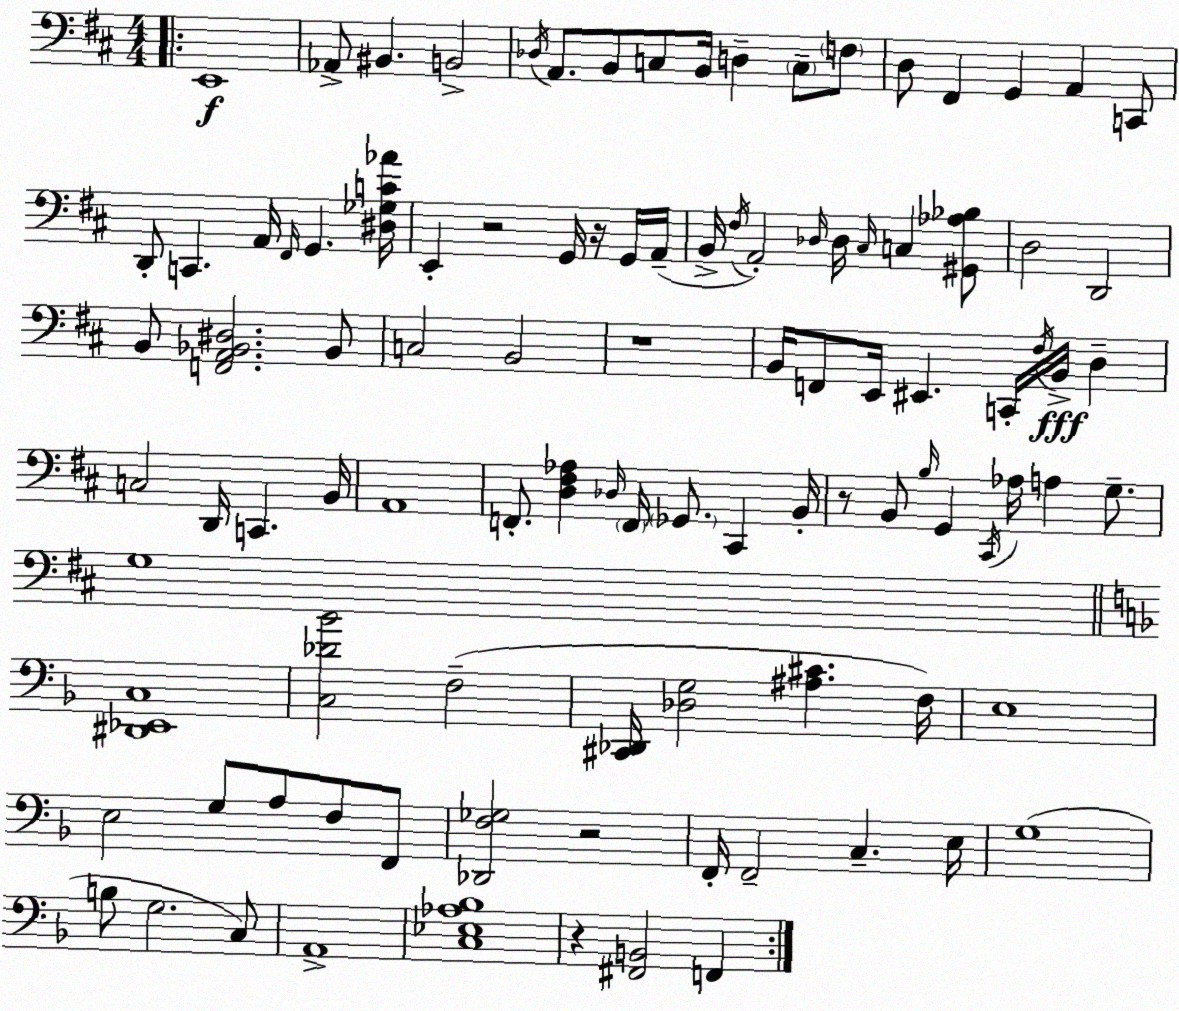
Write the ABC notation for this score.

X:1
T:
M:4/4
L:1/8
K:D clef=bass
|: !f!E,,8 | !accent!_A,, ^B,,3 !accent!=B,,4 | {/_D,/2} A,,3/2 B,, =C, B,,/2 !tenuto!=D,2 !tenuto!=C, =F, | D, F,,2 G,,2 A,,2 =C,, |
.D,, =C,,3 A,,/2 {F,,/2} G,,3 [^D,_G,=C_A]/2 | .E,,2 z4 G,,/2 z/2 G,,/2 (!tenuto!A,,/2 | !accent!B,,/2 {/F,/2} .A,,4) {_D,/2} _D,/2 {C,/2} =C,2 [^G,,_A,_B,] | D,4 D,,4 |
B,, [=F,,A,,_B,,^D,]6 _B,, | =C,4 B,,4 | z8 | B,,/2 =F,, E,,/2 ^E,,3 .=C,,/2 {/^F,/2} !fff!!accent!B,,/2 !tenuto!D,2 |
=C,4 D,,/2 =C,,3 B,,/2 | A,,8 | .=F,,3/2 [D,^F,_A,]2 {_D,/2} =F,,/2 _G,,3/2 C,,2 .B,,/2 | z B,, {B,/2} G,,2 {/C,,/2} _A,/2 =A,2 !tenuto!G,3/2 |
G,8 ||
K:F clef=bass
[^D,,_E,,C,]8 | [C,_DB]4 (!tenuto!F,4 | [^C,,_D,,]/2 [_D,G,]4 [^A,^C]3 F,/2) | E,8 |
E,4 G, A, F, F,, | [_D,,F,_G,]4 z4 | .F,,/2 !tenuto!F,,4 !tenuto!C,3 E,/2 | (G,8 |
=B, G,6 C,) | !accent!A,,8 | [C,_E,_A,B,]8 | z2 [^F,,=B,,]4 =F,,2 :|